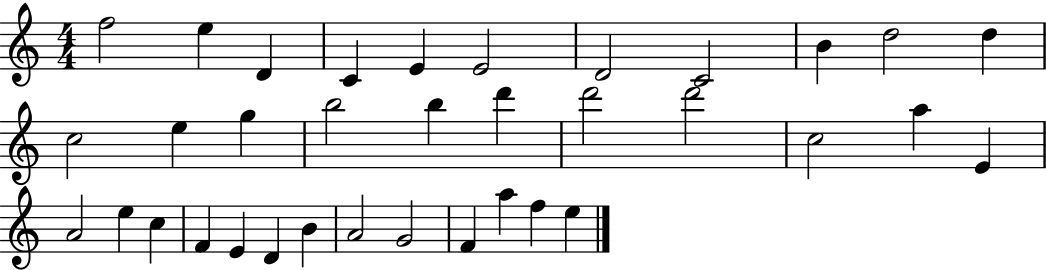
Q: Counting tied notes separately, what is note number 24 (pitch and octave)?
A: E5